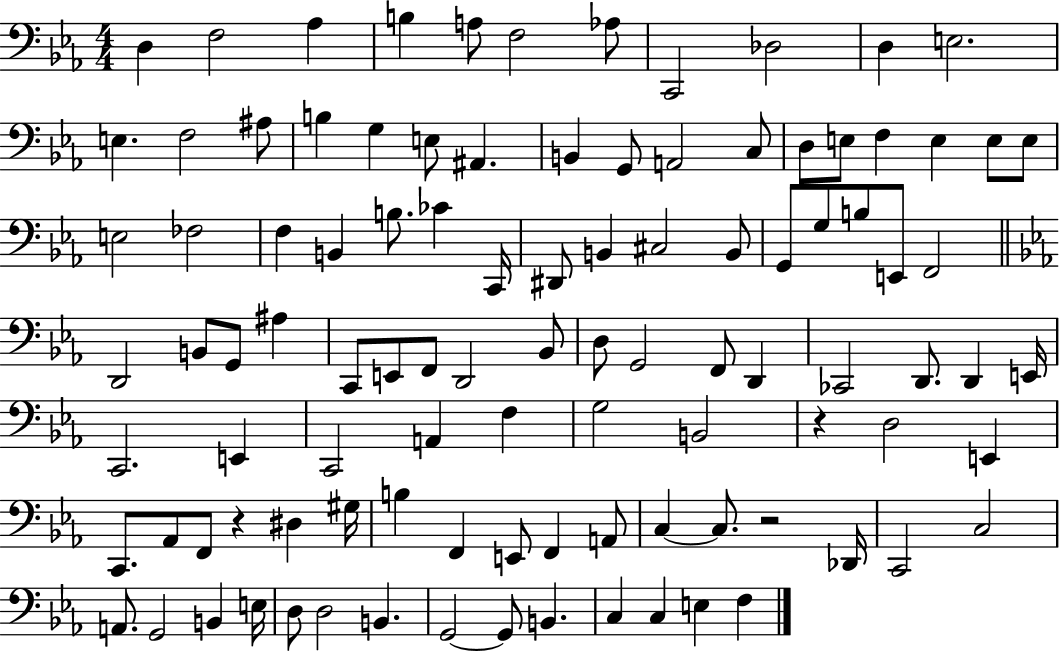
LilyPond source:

{
  \clef bass
  \numericTimeSignature
  \time 4/4
  \key ees \major
  d4 f2 aes4 | b4 a8 f2 aes8 | c,2 des2 | d4 e2. | \break e4. f2 ais8 | b4 g4 e8 ais,4. | b,4 g,8 a,2 c8 | d8 e8 f4 e4 e8 e8 | \break e2 fes2 | f4 b,4 b8. ces'4 c,16 | dis,8 b,4 cis2 b,8 | g,8 g8 b8 e,8 f,2 | \break \bar "||" \break \key c \minor d,2 b,8 g,8 ais4 | c,8 e,8 f,8 d,2 bes,8 | d8 g,2 f,8 d,4 | ces,2 d,8. d,4 e,16 | \break c,2. e,4 | c,2 a,4 f4 | g2 b,2 | r4 d2 e,4 | \break c,8. aes,8 f,8 r4 dis4 gis16 | b4 f,4 e,8 f,4 a,8 | c4~ c8. r2 des,16 | c,2 c2 | \break a,8. g,2 b,4 e16 | d8 d2 b,4. | g,2~ g,8 b,4. | c4 c4 e4 f4 | \break \bar "|."
}